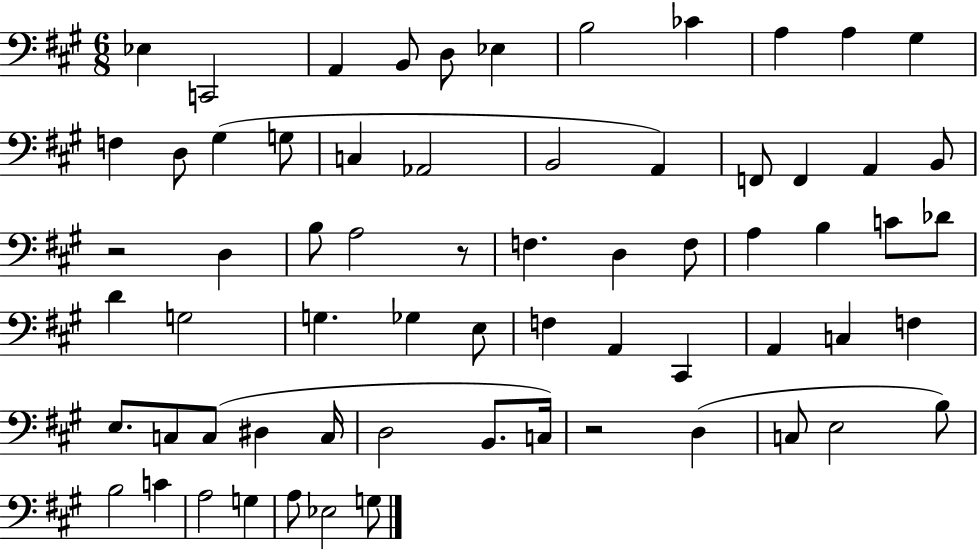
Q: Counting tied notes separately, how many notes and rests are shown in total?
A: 66